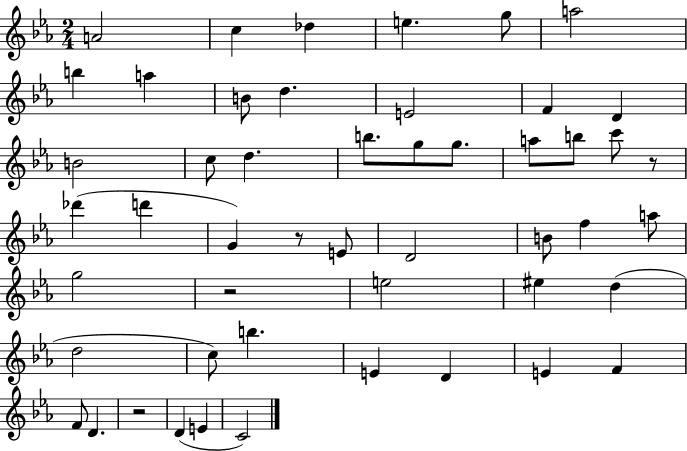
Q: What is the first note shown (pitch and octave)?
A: A4